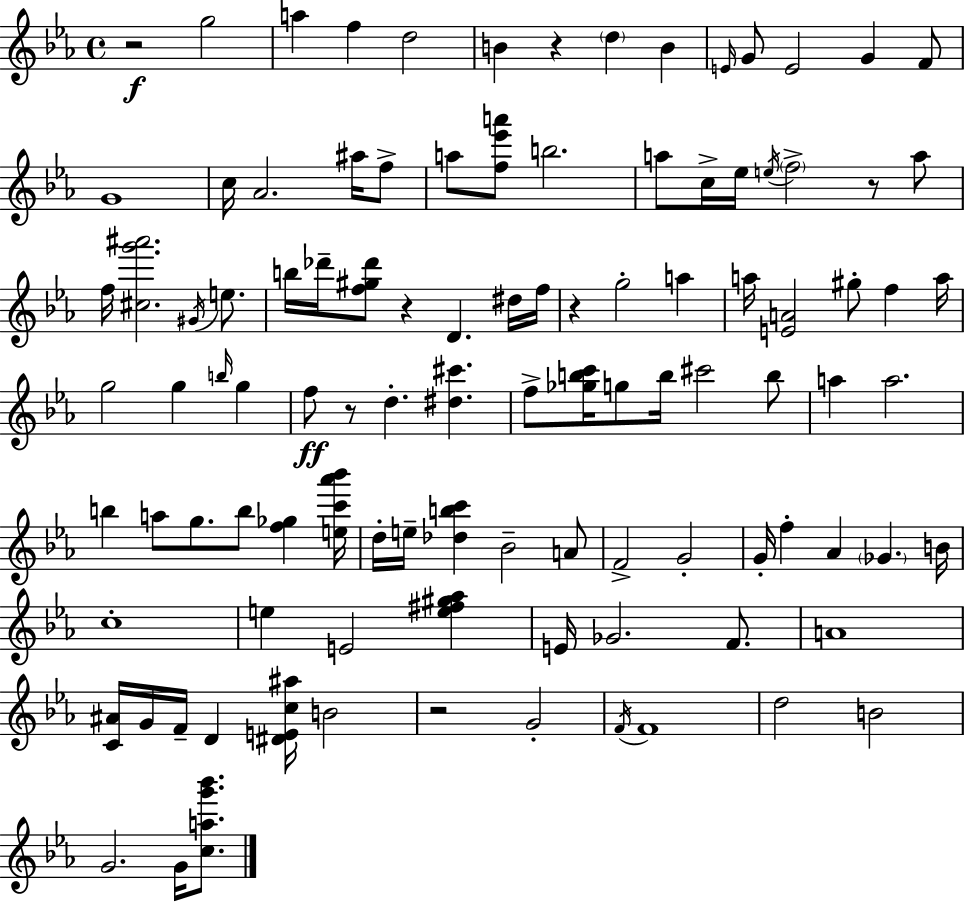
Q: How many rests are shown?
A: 7